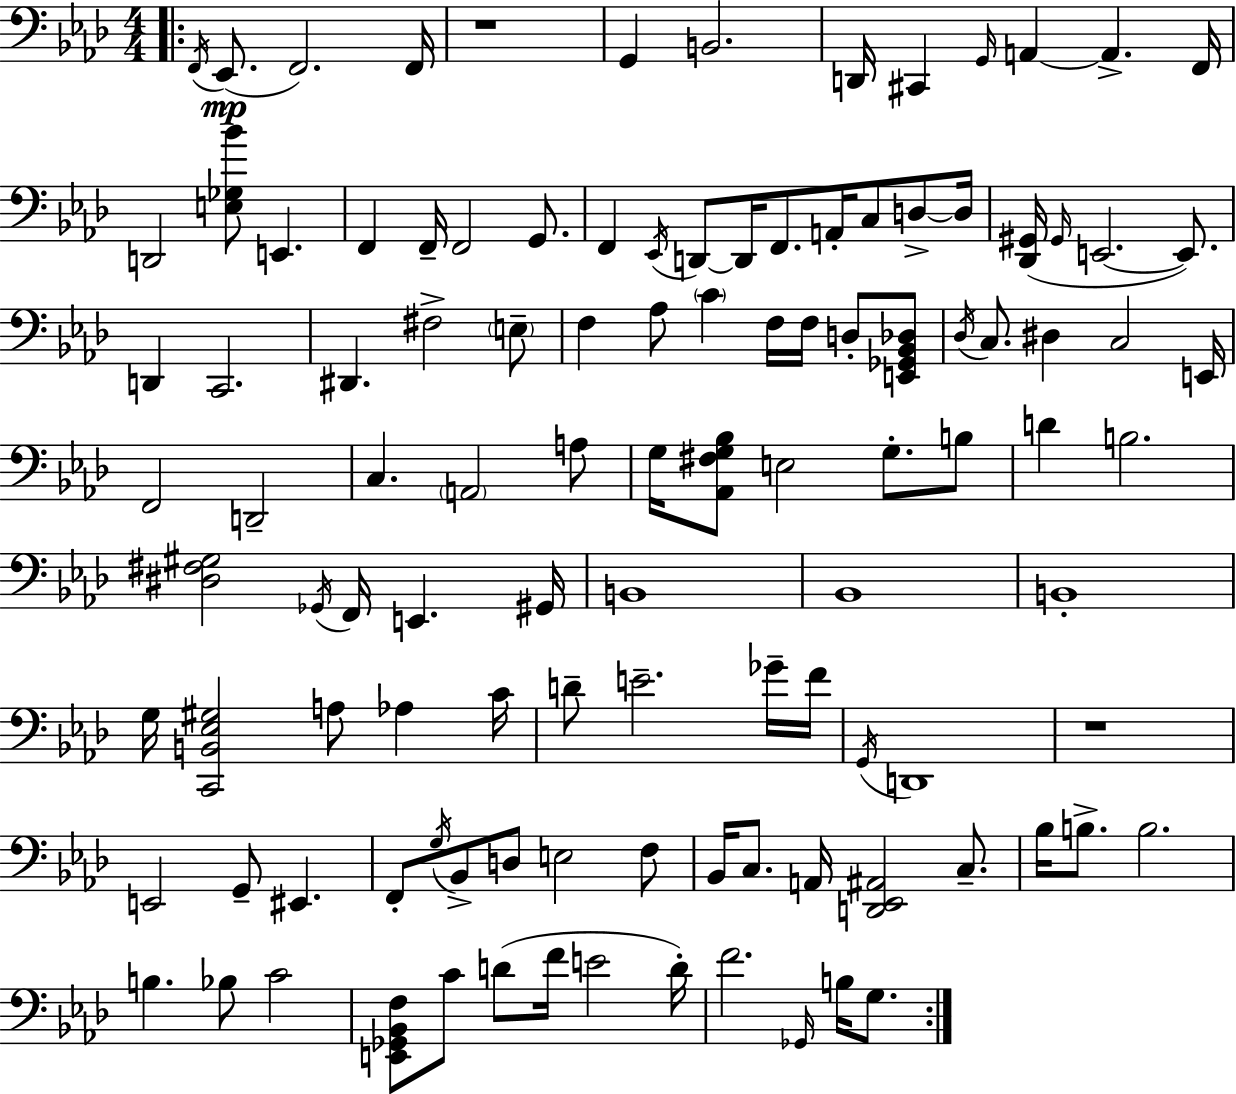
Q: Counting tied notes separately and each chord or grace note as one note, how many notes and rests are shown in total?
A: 112